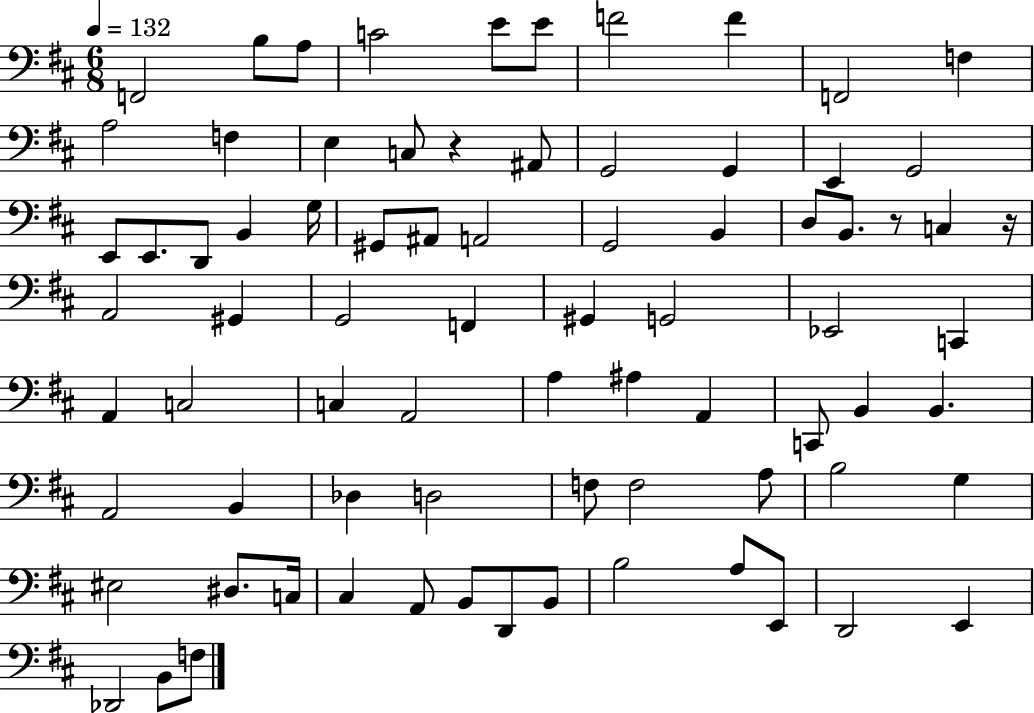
{
  \clef bass
  \numericTimeSignature
  \time 6/8
  \key d \major
  \tempo 4 = 132
  f,2 b8 a8 | c'2 e'8 e'8 | f'2 f'4 | f,2 f4 | \break a2 f4 | e4 c8 r4 ais,8 | g,2 g,4 | e,4 g,2 | \break e,8 e,8. d,8 b,4 g16 | gis,8 ais,8 a,2 | g,2 b,4 | d8 b,8. r8 c4 r16 | \break a,2 gis,4 | g,2 f,4 | gis,4 g,2 | ees,2 c,4 | \break a,4 c2 | c4 a,2 | a4 ais4 a,4 | c,8 b,4 b,4. | \break a,2 b,4 | des4 d2 | f8 f2 a8 | b2 g4 | \break eis2 dis8. c16 | cis4 a,8 b,8 d,8 b,8 | b2 a8 e,8 | d,2 e,4 | \break des,2 b,8 f8 | \bar "|."
}